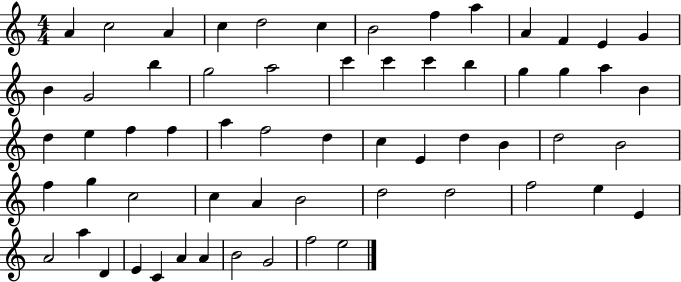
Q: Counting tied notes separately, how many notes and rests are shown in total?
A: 61